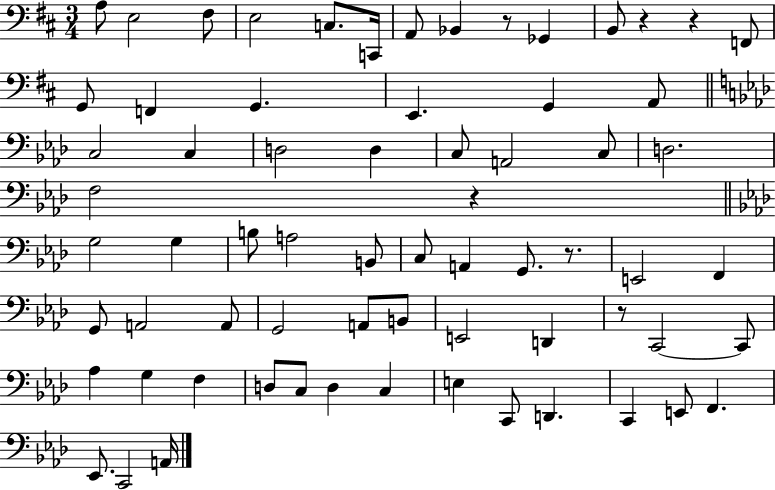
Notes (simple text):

A3/e E3/h F#3/e E3/h C3/e. C2/s A2/e Bb2/q R/e Gb2/q B2/e R/q R/q F2/e G2/e F2/q G2/q. E2/q. G2/q A2/e C3/h C3/q D3/h D3/q C3/e A2/h C3/e D3/h. F3/h R/q G3/h G3/q B3/e A3/h B2/e C3/e A2/q G2/e. R/e. E2/h F2/q G2/e A2/h A2/e G2/h A2/e B2/e E2/h D2/q R/e C2/h C2/e Ab3/q G3/q F3/q D3/e C3/e D3/q C3/q E3/q C2/e D2/q. C2/q E2/e F2/q. Eb2/e. C2/h A2/s